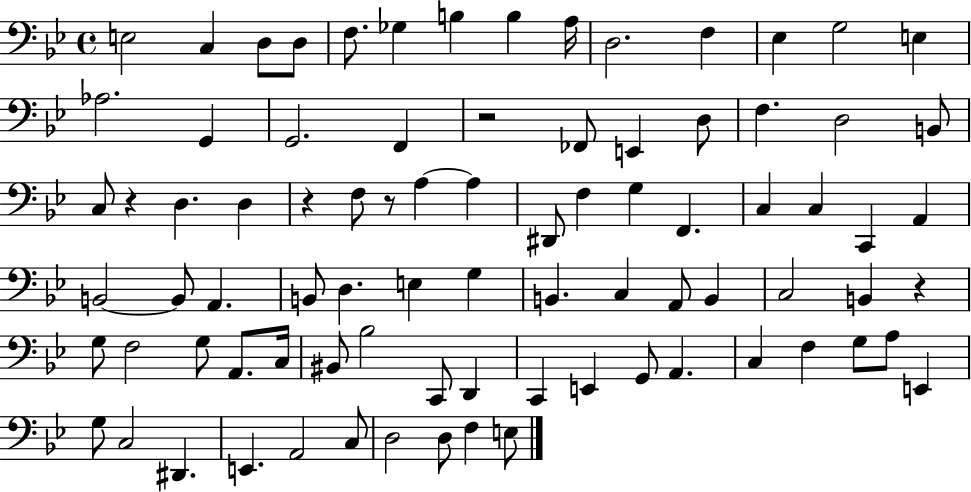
E3/h C3/q D3/e D3/e F3/e. Gb3/q B3/q B3/q A3/s D3/h. F3/q Eb3/q G3/h E3/q Ab3/h. G2/q G2/h. F2/q R/h Fb2/e E2/q D3/e F3/q. D3/h B2/e C3/e R/q D3/q. D3/q R/q F3/e R/e A3/q A3/q D#2/e F3/q G3/q F2/q. C3/q C3/q C2/q A2/q B2/h B2/e A2/q. B2/e D3/q. E3/q G3/q B2/q. C3/q A2/e B2/q C3/h B2/q R/q G3/e F3/h G3/e A2/e. C3/s B#2/e Bb3/h C2/e D2/q C2/q E2/q G2/e A2/q. C3/q F3/q G3/e A3/e E2/q G3/e C3/h D#2/q. E2/q. A2/h C3/e D3/h D3/e F3/q E3/e